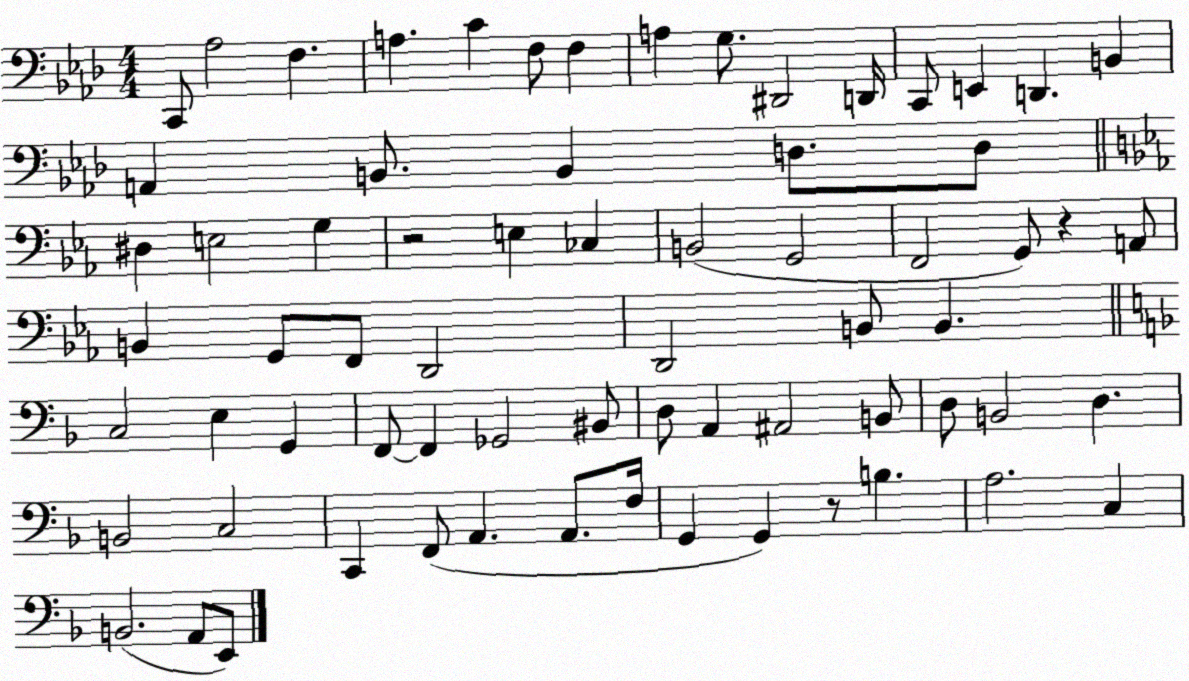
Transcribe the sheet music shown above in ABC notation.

X:1
T:
M:4/4
L:1/8
K:Ab clef=bass
C,, A,4 F,3 | =A,3 C2 F, F,2 | =A,2 G,3/2 ^D,,4 =D,,/2 | C,, =E,,2 =D,,3 =B,,2 |
=A,,2 =B,,3/2 =B,,2 =D,3/2 =D, ||
K:Cm clef=bass
^D,2 =E,4 G,2 | z4 =E,2 _C,2 | (=B,,4 G,,4 | F,,4 G,,) z2 =A,, |
=B,,2 G,, F,, D,,4 | D,,4 =B,, =B,,3 ||
K:F clef=bass
C,4 E,2 G,,2 | F,,- F,,2 _G,,4 ^B,, | D, A,,2 ^A,,4 =B,, | D, =B,,4 D,3 |
=B,,4 C,4 | C,,2 (F,, A,,3 A,,3/2 F,/2 | G,,2 G,,2) z =B,3 | A,6 C,2 |
(=B,,6 A,, E,,) |]